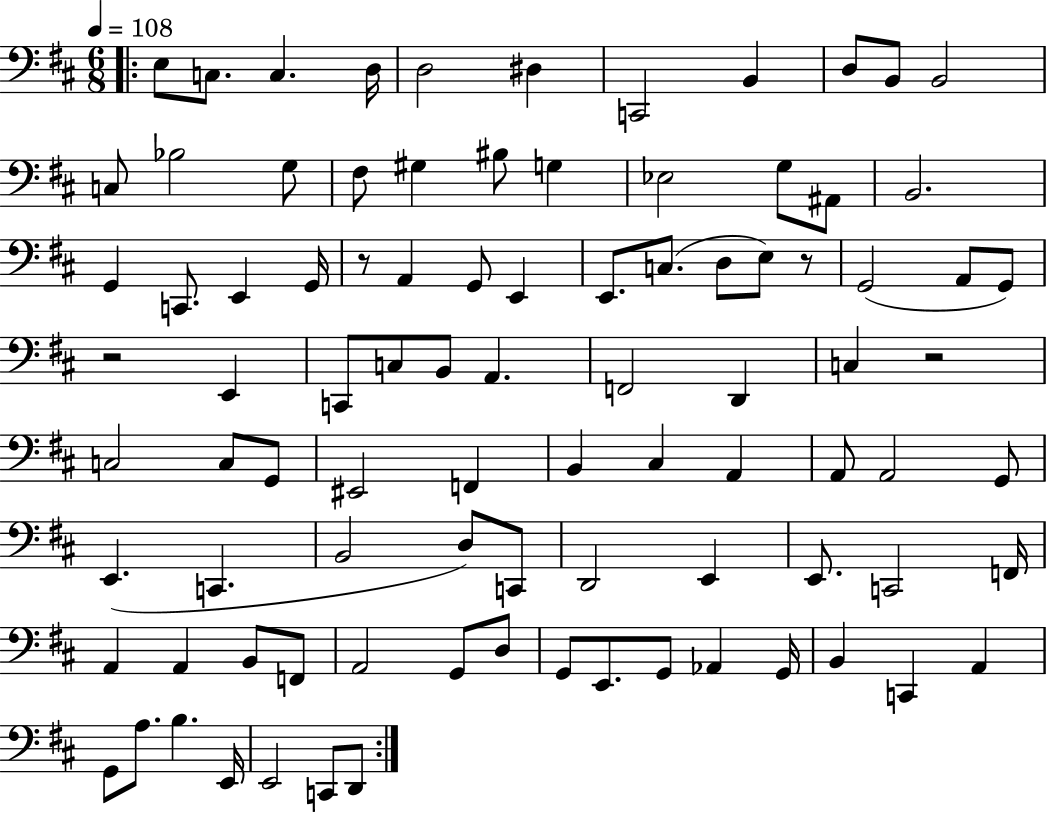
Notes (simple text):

E3/e C3/e. C3/q. D3/s D3/h D#3/q C2/h B2/q D3/e B2/e B2/h C3/e Bb3/h G3/e F#3/e G#3/q B#3/e G3/q Eb3/h G3/e A#2/e B2/h. G2/q C2/e. E2/q G2/s R/e A2/q G2/e E2/q E2/e. C3/e. D3/e E3/e R/e G2/h A2/e G2/e R/h E2/q C2/e C3/e B2/e A2/q. F2/h D2/q C3/q R/h C3/h C3/e G2/e E#2/h F2/q B2/q C#3/q A2/q A2/e A2/h G2/e E2/q. C2/q. B2/h D3/e C2/e D2/h E2/q E2/e. C2/h F2/s A2/q A2/q B2/e F2/e A2/h G2/e D3/e G2/e E2/e. G2/e Ab2/q G2/s B2/q C2/q A2/q G2/e A3/e. B3/q. E2/s E2/h C2/e D2/e